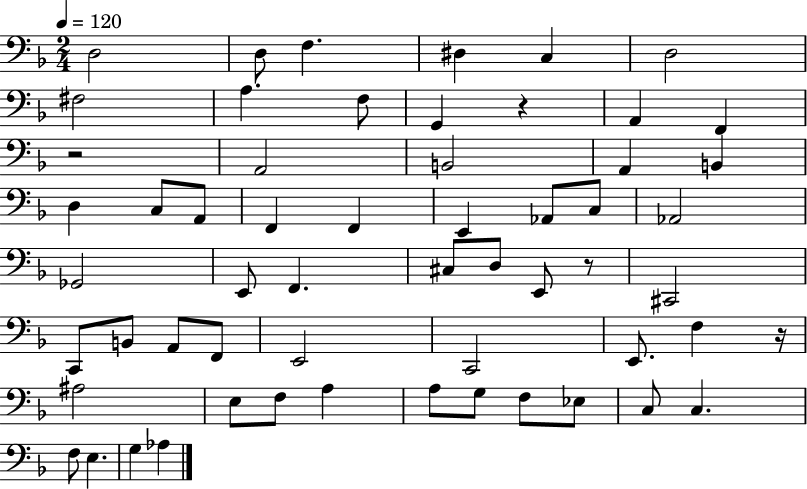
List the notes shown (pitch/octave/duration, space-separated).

D3/h D3/e F3/q. D#3/q C3/q D3/h F#3/h A3/q. F3/e G2/q R/q A2/q F2/q R/h A2/h B2/h A2/q B2/q D3/q C3/e A2/e F2/q F2/q E2/q Ab2/e C3/e Ab2/h Gb2/h E2/e F2/q. C#3/e D3/e E2/e R/e C#2/h C2/e B2/e A2/e F2/e E2/h C2/h E2/e. F3/q R/s A#3/h E3/e F3/e A3/q A3/e G3/e F3/e Eb3/e C3/e C3/q. F3/e E3/q. G3/q Ab3/q